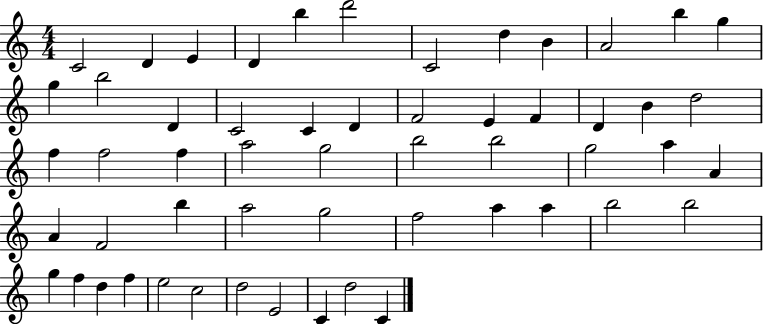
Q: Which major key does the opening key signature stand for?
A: C major